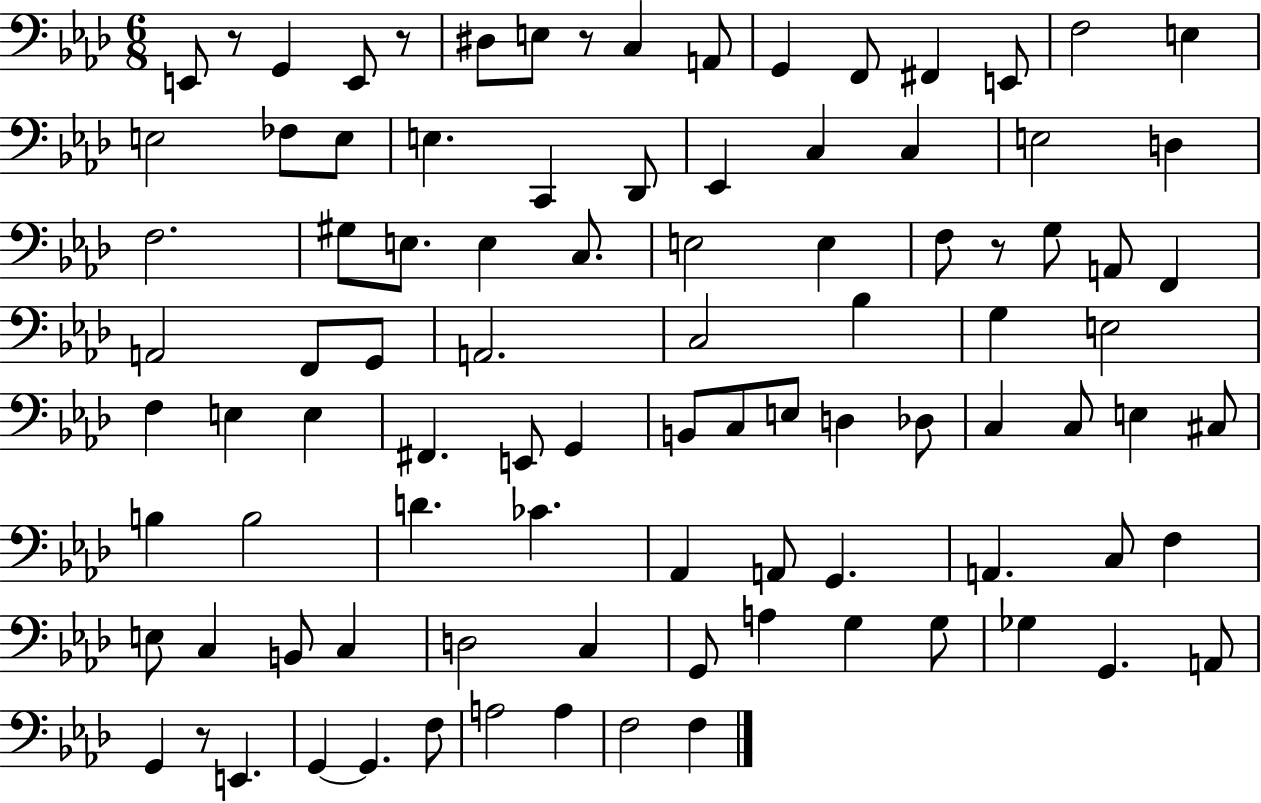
E2/e R/e G2/q E2/e R/e D#3/e E3/e R/e C3/q A2/e G2/q F2/e F#2/q E2/e F3/h E3/q E3/h Fb3/e E3/e E3/q. C2/q Db2/e Eb2/q C3/q C3/q E3/h D3/q F3/h. G#3/e E3/e. E3/q C3/e. E3/h E3/q F3/e R/e G3/e A2/e F2/q A2/h F2/e G2/e A2/h. C3/h Bb3/q G3/q E3/h F3/q E3/q E3/q F#2/q. E2/e G2/q B2/e C3/e E3/e D3/q Db3/e C3/q C3/e E3/q C#3/e B3/q B3/h D4/q. Cb4/q. Ab2/q A2/e G2/q. A2/q. C3/e F3/q E3/e C3/q B2/e C3/q D3/h C3/q G2/e A3/q G3/q G3/e Gb3/q G2/q. A2/e G2/q R/e E2/q. G2/q G2/q. F3/e A3/h A3/q F3/h F3/q